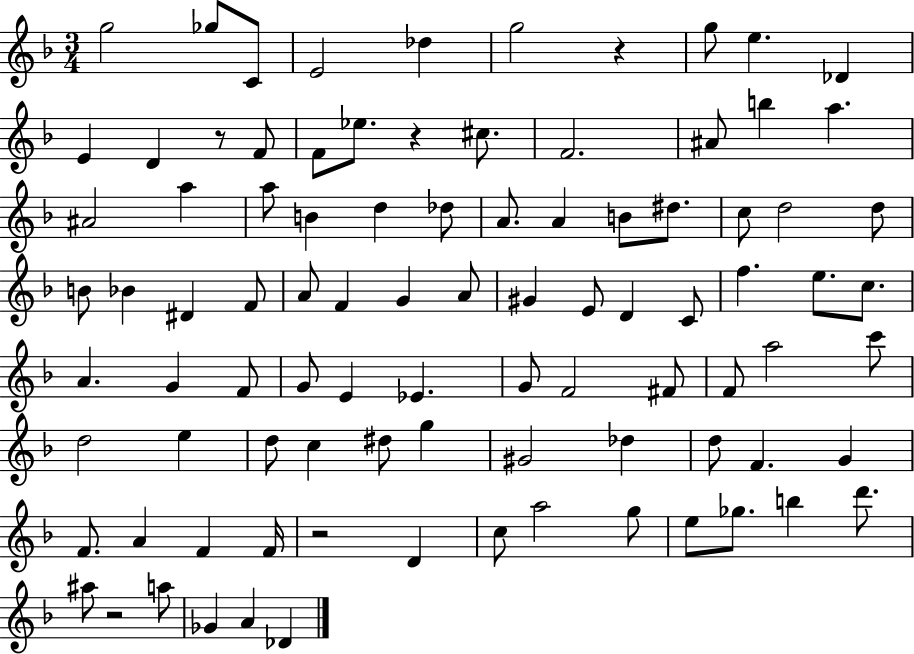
X:1
T:
M:3/4
L:1/8
K:F
g4 _g C | E4 _d2 | g4 z2 | g e3 _D2 |
E2 D2 z F | F _e3/2 z2 ^c3/2 | F6 | ^A =b2 =a3 |
^A4 =a2 | a =B2 d2 _d | A3/2 A2 =B ^d3/2 | c d4 d |
=B _B2 ^D2 F | A F2 G2 A | ^G2 E D2 C | f3 e3/2 c3/2 |
A3 G2 F | G E2 _E3 | G F4 ^F | F a4 c' |
d4 e2 | d c2 ^d g2 | ^G4 _d2 | d F3 G2 |
F3/2 A2 F2 F/2 | z4 D2 | c a4 g | e _g3/2 =b2 d'3/2 |
^a z4 =a | _G2 A2 _D2 |]